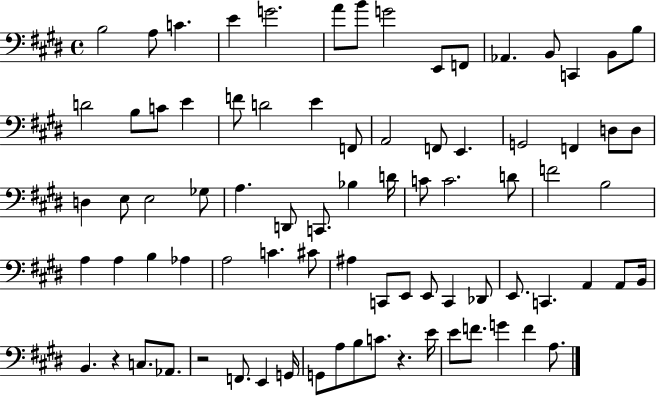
B3/h A3/e C4/q. E4/q G4/h. A4/e B4/e G4/h E2/e F2/e Ab2/q. B2/e C2/q B2/e B3/e D4/h B3/e C4/e E4/q F4/e D4/h E4/q F2/e A2/h F2/e E2/q. G2/h F2/q D3/e D3/e D3/q E3/e E3/h Gb3/e A3/q. D2/e C2/e. Bb3/q D4/s C4/e C4/h. D4/e F4/h B3/h A3/q A3/q B3/q Ab3/q A3/h C4/q. C#4/e A#3/q C2/e E2/e E2/e C2/q Db2/e E2/e. C2/q. A2/q A2/e B2/s B2/q. R/q C3/e. Ab2/e. R/h F2/e. E2/q G2/s G2/e A3/e B3/e C4/e. R/q. E4/s E4/e F4/e. G4/q F4/q A3/e.